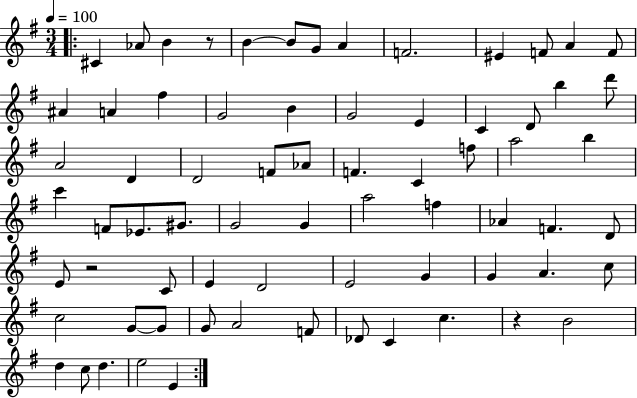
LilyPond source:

{
  \clef treble
  \numericTimeSignature
  \time 3/4
  \key g \major
  \tempo 4 = 100
  \repeat volta 2 { \bar ".|:" cis'4 aes'8 b'4 r8 | b'4~ b'8 g'8 a'4 | f'2. | eis'4 f'8 a'4 f'8 | \break ais'4 a'4 fis''4 | g'2 b'4 | g'2 e'4 | c'4 d'8 b''4 d'''8 | \break a'2 d'4 | d'2 f'8 aes'8 | f'4. c'4 f''8 | a''2 b''4 | \break c'''4 f'8 ees'8. gis'8. | g'2 g'4 | a''2 f''4 | aes'4 f'4. d'8 | \break e'8 r2 c'8 | e'4 d'2 | e'2 g'4 | g'4 a'4. c''8 | \break c''2 g'8~ g'8 | g'8 a'2 f'8 | des'8 c'4 c''4. | r4 b'2 | \break d''4 c''8 d''4. | e''2 e'4 | }
}